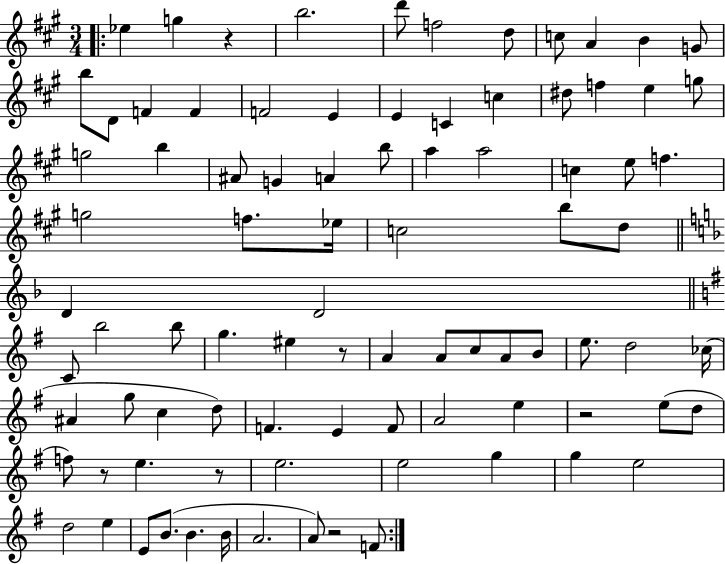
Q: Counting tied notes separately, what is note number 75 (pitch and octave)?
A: E5